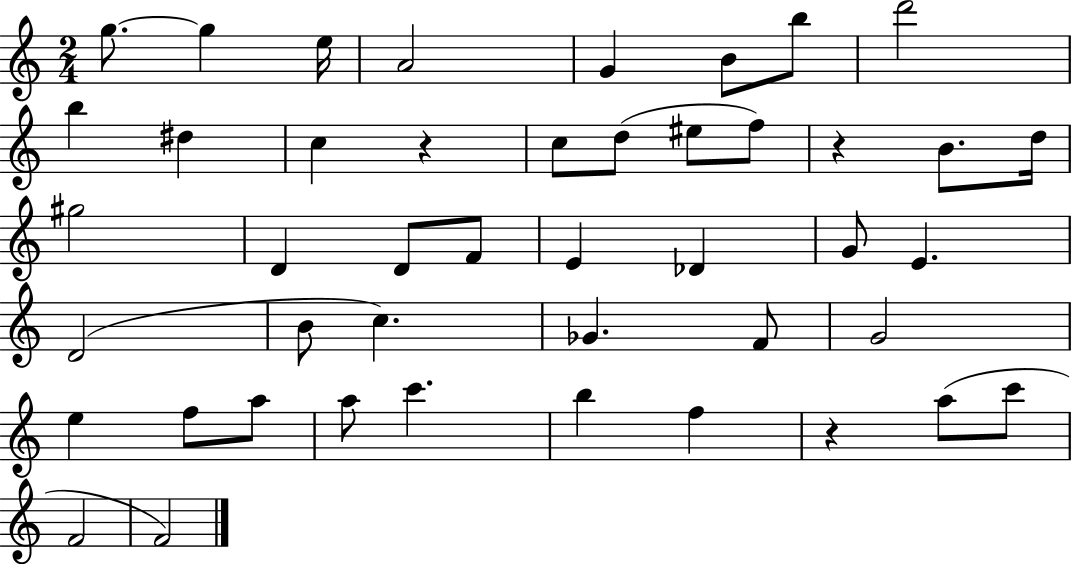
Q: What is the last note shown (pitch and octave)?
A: F4